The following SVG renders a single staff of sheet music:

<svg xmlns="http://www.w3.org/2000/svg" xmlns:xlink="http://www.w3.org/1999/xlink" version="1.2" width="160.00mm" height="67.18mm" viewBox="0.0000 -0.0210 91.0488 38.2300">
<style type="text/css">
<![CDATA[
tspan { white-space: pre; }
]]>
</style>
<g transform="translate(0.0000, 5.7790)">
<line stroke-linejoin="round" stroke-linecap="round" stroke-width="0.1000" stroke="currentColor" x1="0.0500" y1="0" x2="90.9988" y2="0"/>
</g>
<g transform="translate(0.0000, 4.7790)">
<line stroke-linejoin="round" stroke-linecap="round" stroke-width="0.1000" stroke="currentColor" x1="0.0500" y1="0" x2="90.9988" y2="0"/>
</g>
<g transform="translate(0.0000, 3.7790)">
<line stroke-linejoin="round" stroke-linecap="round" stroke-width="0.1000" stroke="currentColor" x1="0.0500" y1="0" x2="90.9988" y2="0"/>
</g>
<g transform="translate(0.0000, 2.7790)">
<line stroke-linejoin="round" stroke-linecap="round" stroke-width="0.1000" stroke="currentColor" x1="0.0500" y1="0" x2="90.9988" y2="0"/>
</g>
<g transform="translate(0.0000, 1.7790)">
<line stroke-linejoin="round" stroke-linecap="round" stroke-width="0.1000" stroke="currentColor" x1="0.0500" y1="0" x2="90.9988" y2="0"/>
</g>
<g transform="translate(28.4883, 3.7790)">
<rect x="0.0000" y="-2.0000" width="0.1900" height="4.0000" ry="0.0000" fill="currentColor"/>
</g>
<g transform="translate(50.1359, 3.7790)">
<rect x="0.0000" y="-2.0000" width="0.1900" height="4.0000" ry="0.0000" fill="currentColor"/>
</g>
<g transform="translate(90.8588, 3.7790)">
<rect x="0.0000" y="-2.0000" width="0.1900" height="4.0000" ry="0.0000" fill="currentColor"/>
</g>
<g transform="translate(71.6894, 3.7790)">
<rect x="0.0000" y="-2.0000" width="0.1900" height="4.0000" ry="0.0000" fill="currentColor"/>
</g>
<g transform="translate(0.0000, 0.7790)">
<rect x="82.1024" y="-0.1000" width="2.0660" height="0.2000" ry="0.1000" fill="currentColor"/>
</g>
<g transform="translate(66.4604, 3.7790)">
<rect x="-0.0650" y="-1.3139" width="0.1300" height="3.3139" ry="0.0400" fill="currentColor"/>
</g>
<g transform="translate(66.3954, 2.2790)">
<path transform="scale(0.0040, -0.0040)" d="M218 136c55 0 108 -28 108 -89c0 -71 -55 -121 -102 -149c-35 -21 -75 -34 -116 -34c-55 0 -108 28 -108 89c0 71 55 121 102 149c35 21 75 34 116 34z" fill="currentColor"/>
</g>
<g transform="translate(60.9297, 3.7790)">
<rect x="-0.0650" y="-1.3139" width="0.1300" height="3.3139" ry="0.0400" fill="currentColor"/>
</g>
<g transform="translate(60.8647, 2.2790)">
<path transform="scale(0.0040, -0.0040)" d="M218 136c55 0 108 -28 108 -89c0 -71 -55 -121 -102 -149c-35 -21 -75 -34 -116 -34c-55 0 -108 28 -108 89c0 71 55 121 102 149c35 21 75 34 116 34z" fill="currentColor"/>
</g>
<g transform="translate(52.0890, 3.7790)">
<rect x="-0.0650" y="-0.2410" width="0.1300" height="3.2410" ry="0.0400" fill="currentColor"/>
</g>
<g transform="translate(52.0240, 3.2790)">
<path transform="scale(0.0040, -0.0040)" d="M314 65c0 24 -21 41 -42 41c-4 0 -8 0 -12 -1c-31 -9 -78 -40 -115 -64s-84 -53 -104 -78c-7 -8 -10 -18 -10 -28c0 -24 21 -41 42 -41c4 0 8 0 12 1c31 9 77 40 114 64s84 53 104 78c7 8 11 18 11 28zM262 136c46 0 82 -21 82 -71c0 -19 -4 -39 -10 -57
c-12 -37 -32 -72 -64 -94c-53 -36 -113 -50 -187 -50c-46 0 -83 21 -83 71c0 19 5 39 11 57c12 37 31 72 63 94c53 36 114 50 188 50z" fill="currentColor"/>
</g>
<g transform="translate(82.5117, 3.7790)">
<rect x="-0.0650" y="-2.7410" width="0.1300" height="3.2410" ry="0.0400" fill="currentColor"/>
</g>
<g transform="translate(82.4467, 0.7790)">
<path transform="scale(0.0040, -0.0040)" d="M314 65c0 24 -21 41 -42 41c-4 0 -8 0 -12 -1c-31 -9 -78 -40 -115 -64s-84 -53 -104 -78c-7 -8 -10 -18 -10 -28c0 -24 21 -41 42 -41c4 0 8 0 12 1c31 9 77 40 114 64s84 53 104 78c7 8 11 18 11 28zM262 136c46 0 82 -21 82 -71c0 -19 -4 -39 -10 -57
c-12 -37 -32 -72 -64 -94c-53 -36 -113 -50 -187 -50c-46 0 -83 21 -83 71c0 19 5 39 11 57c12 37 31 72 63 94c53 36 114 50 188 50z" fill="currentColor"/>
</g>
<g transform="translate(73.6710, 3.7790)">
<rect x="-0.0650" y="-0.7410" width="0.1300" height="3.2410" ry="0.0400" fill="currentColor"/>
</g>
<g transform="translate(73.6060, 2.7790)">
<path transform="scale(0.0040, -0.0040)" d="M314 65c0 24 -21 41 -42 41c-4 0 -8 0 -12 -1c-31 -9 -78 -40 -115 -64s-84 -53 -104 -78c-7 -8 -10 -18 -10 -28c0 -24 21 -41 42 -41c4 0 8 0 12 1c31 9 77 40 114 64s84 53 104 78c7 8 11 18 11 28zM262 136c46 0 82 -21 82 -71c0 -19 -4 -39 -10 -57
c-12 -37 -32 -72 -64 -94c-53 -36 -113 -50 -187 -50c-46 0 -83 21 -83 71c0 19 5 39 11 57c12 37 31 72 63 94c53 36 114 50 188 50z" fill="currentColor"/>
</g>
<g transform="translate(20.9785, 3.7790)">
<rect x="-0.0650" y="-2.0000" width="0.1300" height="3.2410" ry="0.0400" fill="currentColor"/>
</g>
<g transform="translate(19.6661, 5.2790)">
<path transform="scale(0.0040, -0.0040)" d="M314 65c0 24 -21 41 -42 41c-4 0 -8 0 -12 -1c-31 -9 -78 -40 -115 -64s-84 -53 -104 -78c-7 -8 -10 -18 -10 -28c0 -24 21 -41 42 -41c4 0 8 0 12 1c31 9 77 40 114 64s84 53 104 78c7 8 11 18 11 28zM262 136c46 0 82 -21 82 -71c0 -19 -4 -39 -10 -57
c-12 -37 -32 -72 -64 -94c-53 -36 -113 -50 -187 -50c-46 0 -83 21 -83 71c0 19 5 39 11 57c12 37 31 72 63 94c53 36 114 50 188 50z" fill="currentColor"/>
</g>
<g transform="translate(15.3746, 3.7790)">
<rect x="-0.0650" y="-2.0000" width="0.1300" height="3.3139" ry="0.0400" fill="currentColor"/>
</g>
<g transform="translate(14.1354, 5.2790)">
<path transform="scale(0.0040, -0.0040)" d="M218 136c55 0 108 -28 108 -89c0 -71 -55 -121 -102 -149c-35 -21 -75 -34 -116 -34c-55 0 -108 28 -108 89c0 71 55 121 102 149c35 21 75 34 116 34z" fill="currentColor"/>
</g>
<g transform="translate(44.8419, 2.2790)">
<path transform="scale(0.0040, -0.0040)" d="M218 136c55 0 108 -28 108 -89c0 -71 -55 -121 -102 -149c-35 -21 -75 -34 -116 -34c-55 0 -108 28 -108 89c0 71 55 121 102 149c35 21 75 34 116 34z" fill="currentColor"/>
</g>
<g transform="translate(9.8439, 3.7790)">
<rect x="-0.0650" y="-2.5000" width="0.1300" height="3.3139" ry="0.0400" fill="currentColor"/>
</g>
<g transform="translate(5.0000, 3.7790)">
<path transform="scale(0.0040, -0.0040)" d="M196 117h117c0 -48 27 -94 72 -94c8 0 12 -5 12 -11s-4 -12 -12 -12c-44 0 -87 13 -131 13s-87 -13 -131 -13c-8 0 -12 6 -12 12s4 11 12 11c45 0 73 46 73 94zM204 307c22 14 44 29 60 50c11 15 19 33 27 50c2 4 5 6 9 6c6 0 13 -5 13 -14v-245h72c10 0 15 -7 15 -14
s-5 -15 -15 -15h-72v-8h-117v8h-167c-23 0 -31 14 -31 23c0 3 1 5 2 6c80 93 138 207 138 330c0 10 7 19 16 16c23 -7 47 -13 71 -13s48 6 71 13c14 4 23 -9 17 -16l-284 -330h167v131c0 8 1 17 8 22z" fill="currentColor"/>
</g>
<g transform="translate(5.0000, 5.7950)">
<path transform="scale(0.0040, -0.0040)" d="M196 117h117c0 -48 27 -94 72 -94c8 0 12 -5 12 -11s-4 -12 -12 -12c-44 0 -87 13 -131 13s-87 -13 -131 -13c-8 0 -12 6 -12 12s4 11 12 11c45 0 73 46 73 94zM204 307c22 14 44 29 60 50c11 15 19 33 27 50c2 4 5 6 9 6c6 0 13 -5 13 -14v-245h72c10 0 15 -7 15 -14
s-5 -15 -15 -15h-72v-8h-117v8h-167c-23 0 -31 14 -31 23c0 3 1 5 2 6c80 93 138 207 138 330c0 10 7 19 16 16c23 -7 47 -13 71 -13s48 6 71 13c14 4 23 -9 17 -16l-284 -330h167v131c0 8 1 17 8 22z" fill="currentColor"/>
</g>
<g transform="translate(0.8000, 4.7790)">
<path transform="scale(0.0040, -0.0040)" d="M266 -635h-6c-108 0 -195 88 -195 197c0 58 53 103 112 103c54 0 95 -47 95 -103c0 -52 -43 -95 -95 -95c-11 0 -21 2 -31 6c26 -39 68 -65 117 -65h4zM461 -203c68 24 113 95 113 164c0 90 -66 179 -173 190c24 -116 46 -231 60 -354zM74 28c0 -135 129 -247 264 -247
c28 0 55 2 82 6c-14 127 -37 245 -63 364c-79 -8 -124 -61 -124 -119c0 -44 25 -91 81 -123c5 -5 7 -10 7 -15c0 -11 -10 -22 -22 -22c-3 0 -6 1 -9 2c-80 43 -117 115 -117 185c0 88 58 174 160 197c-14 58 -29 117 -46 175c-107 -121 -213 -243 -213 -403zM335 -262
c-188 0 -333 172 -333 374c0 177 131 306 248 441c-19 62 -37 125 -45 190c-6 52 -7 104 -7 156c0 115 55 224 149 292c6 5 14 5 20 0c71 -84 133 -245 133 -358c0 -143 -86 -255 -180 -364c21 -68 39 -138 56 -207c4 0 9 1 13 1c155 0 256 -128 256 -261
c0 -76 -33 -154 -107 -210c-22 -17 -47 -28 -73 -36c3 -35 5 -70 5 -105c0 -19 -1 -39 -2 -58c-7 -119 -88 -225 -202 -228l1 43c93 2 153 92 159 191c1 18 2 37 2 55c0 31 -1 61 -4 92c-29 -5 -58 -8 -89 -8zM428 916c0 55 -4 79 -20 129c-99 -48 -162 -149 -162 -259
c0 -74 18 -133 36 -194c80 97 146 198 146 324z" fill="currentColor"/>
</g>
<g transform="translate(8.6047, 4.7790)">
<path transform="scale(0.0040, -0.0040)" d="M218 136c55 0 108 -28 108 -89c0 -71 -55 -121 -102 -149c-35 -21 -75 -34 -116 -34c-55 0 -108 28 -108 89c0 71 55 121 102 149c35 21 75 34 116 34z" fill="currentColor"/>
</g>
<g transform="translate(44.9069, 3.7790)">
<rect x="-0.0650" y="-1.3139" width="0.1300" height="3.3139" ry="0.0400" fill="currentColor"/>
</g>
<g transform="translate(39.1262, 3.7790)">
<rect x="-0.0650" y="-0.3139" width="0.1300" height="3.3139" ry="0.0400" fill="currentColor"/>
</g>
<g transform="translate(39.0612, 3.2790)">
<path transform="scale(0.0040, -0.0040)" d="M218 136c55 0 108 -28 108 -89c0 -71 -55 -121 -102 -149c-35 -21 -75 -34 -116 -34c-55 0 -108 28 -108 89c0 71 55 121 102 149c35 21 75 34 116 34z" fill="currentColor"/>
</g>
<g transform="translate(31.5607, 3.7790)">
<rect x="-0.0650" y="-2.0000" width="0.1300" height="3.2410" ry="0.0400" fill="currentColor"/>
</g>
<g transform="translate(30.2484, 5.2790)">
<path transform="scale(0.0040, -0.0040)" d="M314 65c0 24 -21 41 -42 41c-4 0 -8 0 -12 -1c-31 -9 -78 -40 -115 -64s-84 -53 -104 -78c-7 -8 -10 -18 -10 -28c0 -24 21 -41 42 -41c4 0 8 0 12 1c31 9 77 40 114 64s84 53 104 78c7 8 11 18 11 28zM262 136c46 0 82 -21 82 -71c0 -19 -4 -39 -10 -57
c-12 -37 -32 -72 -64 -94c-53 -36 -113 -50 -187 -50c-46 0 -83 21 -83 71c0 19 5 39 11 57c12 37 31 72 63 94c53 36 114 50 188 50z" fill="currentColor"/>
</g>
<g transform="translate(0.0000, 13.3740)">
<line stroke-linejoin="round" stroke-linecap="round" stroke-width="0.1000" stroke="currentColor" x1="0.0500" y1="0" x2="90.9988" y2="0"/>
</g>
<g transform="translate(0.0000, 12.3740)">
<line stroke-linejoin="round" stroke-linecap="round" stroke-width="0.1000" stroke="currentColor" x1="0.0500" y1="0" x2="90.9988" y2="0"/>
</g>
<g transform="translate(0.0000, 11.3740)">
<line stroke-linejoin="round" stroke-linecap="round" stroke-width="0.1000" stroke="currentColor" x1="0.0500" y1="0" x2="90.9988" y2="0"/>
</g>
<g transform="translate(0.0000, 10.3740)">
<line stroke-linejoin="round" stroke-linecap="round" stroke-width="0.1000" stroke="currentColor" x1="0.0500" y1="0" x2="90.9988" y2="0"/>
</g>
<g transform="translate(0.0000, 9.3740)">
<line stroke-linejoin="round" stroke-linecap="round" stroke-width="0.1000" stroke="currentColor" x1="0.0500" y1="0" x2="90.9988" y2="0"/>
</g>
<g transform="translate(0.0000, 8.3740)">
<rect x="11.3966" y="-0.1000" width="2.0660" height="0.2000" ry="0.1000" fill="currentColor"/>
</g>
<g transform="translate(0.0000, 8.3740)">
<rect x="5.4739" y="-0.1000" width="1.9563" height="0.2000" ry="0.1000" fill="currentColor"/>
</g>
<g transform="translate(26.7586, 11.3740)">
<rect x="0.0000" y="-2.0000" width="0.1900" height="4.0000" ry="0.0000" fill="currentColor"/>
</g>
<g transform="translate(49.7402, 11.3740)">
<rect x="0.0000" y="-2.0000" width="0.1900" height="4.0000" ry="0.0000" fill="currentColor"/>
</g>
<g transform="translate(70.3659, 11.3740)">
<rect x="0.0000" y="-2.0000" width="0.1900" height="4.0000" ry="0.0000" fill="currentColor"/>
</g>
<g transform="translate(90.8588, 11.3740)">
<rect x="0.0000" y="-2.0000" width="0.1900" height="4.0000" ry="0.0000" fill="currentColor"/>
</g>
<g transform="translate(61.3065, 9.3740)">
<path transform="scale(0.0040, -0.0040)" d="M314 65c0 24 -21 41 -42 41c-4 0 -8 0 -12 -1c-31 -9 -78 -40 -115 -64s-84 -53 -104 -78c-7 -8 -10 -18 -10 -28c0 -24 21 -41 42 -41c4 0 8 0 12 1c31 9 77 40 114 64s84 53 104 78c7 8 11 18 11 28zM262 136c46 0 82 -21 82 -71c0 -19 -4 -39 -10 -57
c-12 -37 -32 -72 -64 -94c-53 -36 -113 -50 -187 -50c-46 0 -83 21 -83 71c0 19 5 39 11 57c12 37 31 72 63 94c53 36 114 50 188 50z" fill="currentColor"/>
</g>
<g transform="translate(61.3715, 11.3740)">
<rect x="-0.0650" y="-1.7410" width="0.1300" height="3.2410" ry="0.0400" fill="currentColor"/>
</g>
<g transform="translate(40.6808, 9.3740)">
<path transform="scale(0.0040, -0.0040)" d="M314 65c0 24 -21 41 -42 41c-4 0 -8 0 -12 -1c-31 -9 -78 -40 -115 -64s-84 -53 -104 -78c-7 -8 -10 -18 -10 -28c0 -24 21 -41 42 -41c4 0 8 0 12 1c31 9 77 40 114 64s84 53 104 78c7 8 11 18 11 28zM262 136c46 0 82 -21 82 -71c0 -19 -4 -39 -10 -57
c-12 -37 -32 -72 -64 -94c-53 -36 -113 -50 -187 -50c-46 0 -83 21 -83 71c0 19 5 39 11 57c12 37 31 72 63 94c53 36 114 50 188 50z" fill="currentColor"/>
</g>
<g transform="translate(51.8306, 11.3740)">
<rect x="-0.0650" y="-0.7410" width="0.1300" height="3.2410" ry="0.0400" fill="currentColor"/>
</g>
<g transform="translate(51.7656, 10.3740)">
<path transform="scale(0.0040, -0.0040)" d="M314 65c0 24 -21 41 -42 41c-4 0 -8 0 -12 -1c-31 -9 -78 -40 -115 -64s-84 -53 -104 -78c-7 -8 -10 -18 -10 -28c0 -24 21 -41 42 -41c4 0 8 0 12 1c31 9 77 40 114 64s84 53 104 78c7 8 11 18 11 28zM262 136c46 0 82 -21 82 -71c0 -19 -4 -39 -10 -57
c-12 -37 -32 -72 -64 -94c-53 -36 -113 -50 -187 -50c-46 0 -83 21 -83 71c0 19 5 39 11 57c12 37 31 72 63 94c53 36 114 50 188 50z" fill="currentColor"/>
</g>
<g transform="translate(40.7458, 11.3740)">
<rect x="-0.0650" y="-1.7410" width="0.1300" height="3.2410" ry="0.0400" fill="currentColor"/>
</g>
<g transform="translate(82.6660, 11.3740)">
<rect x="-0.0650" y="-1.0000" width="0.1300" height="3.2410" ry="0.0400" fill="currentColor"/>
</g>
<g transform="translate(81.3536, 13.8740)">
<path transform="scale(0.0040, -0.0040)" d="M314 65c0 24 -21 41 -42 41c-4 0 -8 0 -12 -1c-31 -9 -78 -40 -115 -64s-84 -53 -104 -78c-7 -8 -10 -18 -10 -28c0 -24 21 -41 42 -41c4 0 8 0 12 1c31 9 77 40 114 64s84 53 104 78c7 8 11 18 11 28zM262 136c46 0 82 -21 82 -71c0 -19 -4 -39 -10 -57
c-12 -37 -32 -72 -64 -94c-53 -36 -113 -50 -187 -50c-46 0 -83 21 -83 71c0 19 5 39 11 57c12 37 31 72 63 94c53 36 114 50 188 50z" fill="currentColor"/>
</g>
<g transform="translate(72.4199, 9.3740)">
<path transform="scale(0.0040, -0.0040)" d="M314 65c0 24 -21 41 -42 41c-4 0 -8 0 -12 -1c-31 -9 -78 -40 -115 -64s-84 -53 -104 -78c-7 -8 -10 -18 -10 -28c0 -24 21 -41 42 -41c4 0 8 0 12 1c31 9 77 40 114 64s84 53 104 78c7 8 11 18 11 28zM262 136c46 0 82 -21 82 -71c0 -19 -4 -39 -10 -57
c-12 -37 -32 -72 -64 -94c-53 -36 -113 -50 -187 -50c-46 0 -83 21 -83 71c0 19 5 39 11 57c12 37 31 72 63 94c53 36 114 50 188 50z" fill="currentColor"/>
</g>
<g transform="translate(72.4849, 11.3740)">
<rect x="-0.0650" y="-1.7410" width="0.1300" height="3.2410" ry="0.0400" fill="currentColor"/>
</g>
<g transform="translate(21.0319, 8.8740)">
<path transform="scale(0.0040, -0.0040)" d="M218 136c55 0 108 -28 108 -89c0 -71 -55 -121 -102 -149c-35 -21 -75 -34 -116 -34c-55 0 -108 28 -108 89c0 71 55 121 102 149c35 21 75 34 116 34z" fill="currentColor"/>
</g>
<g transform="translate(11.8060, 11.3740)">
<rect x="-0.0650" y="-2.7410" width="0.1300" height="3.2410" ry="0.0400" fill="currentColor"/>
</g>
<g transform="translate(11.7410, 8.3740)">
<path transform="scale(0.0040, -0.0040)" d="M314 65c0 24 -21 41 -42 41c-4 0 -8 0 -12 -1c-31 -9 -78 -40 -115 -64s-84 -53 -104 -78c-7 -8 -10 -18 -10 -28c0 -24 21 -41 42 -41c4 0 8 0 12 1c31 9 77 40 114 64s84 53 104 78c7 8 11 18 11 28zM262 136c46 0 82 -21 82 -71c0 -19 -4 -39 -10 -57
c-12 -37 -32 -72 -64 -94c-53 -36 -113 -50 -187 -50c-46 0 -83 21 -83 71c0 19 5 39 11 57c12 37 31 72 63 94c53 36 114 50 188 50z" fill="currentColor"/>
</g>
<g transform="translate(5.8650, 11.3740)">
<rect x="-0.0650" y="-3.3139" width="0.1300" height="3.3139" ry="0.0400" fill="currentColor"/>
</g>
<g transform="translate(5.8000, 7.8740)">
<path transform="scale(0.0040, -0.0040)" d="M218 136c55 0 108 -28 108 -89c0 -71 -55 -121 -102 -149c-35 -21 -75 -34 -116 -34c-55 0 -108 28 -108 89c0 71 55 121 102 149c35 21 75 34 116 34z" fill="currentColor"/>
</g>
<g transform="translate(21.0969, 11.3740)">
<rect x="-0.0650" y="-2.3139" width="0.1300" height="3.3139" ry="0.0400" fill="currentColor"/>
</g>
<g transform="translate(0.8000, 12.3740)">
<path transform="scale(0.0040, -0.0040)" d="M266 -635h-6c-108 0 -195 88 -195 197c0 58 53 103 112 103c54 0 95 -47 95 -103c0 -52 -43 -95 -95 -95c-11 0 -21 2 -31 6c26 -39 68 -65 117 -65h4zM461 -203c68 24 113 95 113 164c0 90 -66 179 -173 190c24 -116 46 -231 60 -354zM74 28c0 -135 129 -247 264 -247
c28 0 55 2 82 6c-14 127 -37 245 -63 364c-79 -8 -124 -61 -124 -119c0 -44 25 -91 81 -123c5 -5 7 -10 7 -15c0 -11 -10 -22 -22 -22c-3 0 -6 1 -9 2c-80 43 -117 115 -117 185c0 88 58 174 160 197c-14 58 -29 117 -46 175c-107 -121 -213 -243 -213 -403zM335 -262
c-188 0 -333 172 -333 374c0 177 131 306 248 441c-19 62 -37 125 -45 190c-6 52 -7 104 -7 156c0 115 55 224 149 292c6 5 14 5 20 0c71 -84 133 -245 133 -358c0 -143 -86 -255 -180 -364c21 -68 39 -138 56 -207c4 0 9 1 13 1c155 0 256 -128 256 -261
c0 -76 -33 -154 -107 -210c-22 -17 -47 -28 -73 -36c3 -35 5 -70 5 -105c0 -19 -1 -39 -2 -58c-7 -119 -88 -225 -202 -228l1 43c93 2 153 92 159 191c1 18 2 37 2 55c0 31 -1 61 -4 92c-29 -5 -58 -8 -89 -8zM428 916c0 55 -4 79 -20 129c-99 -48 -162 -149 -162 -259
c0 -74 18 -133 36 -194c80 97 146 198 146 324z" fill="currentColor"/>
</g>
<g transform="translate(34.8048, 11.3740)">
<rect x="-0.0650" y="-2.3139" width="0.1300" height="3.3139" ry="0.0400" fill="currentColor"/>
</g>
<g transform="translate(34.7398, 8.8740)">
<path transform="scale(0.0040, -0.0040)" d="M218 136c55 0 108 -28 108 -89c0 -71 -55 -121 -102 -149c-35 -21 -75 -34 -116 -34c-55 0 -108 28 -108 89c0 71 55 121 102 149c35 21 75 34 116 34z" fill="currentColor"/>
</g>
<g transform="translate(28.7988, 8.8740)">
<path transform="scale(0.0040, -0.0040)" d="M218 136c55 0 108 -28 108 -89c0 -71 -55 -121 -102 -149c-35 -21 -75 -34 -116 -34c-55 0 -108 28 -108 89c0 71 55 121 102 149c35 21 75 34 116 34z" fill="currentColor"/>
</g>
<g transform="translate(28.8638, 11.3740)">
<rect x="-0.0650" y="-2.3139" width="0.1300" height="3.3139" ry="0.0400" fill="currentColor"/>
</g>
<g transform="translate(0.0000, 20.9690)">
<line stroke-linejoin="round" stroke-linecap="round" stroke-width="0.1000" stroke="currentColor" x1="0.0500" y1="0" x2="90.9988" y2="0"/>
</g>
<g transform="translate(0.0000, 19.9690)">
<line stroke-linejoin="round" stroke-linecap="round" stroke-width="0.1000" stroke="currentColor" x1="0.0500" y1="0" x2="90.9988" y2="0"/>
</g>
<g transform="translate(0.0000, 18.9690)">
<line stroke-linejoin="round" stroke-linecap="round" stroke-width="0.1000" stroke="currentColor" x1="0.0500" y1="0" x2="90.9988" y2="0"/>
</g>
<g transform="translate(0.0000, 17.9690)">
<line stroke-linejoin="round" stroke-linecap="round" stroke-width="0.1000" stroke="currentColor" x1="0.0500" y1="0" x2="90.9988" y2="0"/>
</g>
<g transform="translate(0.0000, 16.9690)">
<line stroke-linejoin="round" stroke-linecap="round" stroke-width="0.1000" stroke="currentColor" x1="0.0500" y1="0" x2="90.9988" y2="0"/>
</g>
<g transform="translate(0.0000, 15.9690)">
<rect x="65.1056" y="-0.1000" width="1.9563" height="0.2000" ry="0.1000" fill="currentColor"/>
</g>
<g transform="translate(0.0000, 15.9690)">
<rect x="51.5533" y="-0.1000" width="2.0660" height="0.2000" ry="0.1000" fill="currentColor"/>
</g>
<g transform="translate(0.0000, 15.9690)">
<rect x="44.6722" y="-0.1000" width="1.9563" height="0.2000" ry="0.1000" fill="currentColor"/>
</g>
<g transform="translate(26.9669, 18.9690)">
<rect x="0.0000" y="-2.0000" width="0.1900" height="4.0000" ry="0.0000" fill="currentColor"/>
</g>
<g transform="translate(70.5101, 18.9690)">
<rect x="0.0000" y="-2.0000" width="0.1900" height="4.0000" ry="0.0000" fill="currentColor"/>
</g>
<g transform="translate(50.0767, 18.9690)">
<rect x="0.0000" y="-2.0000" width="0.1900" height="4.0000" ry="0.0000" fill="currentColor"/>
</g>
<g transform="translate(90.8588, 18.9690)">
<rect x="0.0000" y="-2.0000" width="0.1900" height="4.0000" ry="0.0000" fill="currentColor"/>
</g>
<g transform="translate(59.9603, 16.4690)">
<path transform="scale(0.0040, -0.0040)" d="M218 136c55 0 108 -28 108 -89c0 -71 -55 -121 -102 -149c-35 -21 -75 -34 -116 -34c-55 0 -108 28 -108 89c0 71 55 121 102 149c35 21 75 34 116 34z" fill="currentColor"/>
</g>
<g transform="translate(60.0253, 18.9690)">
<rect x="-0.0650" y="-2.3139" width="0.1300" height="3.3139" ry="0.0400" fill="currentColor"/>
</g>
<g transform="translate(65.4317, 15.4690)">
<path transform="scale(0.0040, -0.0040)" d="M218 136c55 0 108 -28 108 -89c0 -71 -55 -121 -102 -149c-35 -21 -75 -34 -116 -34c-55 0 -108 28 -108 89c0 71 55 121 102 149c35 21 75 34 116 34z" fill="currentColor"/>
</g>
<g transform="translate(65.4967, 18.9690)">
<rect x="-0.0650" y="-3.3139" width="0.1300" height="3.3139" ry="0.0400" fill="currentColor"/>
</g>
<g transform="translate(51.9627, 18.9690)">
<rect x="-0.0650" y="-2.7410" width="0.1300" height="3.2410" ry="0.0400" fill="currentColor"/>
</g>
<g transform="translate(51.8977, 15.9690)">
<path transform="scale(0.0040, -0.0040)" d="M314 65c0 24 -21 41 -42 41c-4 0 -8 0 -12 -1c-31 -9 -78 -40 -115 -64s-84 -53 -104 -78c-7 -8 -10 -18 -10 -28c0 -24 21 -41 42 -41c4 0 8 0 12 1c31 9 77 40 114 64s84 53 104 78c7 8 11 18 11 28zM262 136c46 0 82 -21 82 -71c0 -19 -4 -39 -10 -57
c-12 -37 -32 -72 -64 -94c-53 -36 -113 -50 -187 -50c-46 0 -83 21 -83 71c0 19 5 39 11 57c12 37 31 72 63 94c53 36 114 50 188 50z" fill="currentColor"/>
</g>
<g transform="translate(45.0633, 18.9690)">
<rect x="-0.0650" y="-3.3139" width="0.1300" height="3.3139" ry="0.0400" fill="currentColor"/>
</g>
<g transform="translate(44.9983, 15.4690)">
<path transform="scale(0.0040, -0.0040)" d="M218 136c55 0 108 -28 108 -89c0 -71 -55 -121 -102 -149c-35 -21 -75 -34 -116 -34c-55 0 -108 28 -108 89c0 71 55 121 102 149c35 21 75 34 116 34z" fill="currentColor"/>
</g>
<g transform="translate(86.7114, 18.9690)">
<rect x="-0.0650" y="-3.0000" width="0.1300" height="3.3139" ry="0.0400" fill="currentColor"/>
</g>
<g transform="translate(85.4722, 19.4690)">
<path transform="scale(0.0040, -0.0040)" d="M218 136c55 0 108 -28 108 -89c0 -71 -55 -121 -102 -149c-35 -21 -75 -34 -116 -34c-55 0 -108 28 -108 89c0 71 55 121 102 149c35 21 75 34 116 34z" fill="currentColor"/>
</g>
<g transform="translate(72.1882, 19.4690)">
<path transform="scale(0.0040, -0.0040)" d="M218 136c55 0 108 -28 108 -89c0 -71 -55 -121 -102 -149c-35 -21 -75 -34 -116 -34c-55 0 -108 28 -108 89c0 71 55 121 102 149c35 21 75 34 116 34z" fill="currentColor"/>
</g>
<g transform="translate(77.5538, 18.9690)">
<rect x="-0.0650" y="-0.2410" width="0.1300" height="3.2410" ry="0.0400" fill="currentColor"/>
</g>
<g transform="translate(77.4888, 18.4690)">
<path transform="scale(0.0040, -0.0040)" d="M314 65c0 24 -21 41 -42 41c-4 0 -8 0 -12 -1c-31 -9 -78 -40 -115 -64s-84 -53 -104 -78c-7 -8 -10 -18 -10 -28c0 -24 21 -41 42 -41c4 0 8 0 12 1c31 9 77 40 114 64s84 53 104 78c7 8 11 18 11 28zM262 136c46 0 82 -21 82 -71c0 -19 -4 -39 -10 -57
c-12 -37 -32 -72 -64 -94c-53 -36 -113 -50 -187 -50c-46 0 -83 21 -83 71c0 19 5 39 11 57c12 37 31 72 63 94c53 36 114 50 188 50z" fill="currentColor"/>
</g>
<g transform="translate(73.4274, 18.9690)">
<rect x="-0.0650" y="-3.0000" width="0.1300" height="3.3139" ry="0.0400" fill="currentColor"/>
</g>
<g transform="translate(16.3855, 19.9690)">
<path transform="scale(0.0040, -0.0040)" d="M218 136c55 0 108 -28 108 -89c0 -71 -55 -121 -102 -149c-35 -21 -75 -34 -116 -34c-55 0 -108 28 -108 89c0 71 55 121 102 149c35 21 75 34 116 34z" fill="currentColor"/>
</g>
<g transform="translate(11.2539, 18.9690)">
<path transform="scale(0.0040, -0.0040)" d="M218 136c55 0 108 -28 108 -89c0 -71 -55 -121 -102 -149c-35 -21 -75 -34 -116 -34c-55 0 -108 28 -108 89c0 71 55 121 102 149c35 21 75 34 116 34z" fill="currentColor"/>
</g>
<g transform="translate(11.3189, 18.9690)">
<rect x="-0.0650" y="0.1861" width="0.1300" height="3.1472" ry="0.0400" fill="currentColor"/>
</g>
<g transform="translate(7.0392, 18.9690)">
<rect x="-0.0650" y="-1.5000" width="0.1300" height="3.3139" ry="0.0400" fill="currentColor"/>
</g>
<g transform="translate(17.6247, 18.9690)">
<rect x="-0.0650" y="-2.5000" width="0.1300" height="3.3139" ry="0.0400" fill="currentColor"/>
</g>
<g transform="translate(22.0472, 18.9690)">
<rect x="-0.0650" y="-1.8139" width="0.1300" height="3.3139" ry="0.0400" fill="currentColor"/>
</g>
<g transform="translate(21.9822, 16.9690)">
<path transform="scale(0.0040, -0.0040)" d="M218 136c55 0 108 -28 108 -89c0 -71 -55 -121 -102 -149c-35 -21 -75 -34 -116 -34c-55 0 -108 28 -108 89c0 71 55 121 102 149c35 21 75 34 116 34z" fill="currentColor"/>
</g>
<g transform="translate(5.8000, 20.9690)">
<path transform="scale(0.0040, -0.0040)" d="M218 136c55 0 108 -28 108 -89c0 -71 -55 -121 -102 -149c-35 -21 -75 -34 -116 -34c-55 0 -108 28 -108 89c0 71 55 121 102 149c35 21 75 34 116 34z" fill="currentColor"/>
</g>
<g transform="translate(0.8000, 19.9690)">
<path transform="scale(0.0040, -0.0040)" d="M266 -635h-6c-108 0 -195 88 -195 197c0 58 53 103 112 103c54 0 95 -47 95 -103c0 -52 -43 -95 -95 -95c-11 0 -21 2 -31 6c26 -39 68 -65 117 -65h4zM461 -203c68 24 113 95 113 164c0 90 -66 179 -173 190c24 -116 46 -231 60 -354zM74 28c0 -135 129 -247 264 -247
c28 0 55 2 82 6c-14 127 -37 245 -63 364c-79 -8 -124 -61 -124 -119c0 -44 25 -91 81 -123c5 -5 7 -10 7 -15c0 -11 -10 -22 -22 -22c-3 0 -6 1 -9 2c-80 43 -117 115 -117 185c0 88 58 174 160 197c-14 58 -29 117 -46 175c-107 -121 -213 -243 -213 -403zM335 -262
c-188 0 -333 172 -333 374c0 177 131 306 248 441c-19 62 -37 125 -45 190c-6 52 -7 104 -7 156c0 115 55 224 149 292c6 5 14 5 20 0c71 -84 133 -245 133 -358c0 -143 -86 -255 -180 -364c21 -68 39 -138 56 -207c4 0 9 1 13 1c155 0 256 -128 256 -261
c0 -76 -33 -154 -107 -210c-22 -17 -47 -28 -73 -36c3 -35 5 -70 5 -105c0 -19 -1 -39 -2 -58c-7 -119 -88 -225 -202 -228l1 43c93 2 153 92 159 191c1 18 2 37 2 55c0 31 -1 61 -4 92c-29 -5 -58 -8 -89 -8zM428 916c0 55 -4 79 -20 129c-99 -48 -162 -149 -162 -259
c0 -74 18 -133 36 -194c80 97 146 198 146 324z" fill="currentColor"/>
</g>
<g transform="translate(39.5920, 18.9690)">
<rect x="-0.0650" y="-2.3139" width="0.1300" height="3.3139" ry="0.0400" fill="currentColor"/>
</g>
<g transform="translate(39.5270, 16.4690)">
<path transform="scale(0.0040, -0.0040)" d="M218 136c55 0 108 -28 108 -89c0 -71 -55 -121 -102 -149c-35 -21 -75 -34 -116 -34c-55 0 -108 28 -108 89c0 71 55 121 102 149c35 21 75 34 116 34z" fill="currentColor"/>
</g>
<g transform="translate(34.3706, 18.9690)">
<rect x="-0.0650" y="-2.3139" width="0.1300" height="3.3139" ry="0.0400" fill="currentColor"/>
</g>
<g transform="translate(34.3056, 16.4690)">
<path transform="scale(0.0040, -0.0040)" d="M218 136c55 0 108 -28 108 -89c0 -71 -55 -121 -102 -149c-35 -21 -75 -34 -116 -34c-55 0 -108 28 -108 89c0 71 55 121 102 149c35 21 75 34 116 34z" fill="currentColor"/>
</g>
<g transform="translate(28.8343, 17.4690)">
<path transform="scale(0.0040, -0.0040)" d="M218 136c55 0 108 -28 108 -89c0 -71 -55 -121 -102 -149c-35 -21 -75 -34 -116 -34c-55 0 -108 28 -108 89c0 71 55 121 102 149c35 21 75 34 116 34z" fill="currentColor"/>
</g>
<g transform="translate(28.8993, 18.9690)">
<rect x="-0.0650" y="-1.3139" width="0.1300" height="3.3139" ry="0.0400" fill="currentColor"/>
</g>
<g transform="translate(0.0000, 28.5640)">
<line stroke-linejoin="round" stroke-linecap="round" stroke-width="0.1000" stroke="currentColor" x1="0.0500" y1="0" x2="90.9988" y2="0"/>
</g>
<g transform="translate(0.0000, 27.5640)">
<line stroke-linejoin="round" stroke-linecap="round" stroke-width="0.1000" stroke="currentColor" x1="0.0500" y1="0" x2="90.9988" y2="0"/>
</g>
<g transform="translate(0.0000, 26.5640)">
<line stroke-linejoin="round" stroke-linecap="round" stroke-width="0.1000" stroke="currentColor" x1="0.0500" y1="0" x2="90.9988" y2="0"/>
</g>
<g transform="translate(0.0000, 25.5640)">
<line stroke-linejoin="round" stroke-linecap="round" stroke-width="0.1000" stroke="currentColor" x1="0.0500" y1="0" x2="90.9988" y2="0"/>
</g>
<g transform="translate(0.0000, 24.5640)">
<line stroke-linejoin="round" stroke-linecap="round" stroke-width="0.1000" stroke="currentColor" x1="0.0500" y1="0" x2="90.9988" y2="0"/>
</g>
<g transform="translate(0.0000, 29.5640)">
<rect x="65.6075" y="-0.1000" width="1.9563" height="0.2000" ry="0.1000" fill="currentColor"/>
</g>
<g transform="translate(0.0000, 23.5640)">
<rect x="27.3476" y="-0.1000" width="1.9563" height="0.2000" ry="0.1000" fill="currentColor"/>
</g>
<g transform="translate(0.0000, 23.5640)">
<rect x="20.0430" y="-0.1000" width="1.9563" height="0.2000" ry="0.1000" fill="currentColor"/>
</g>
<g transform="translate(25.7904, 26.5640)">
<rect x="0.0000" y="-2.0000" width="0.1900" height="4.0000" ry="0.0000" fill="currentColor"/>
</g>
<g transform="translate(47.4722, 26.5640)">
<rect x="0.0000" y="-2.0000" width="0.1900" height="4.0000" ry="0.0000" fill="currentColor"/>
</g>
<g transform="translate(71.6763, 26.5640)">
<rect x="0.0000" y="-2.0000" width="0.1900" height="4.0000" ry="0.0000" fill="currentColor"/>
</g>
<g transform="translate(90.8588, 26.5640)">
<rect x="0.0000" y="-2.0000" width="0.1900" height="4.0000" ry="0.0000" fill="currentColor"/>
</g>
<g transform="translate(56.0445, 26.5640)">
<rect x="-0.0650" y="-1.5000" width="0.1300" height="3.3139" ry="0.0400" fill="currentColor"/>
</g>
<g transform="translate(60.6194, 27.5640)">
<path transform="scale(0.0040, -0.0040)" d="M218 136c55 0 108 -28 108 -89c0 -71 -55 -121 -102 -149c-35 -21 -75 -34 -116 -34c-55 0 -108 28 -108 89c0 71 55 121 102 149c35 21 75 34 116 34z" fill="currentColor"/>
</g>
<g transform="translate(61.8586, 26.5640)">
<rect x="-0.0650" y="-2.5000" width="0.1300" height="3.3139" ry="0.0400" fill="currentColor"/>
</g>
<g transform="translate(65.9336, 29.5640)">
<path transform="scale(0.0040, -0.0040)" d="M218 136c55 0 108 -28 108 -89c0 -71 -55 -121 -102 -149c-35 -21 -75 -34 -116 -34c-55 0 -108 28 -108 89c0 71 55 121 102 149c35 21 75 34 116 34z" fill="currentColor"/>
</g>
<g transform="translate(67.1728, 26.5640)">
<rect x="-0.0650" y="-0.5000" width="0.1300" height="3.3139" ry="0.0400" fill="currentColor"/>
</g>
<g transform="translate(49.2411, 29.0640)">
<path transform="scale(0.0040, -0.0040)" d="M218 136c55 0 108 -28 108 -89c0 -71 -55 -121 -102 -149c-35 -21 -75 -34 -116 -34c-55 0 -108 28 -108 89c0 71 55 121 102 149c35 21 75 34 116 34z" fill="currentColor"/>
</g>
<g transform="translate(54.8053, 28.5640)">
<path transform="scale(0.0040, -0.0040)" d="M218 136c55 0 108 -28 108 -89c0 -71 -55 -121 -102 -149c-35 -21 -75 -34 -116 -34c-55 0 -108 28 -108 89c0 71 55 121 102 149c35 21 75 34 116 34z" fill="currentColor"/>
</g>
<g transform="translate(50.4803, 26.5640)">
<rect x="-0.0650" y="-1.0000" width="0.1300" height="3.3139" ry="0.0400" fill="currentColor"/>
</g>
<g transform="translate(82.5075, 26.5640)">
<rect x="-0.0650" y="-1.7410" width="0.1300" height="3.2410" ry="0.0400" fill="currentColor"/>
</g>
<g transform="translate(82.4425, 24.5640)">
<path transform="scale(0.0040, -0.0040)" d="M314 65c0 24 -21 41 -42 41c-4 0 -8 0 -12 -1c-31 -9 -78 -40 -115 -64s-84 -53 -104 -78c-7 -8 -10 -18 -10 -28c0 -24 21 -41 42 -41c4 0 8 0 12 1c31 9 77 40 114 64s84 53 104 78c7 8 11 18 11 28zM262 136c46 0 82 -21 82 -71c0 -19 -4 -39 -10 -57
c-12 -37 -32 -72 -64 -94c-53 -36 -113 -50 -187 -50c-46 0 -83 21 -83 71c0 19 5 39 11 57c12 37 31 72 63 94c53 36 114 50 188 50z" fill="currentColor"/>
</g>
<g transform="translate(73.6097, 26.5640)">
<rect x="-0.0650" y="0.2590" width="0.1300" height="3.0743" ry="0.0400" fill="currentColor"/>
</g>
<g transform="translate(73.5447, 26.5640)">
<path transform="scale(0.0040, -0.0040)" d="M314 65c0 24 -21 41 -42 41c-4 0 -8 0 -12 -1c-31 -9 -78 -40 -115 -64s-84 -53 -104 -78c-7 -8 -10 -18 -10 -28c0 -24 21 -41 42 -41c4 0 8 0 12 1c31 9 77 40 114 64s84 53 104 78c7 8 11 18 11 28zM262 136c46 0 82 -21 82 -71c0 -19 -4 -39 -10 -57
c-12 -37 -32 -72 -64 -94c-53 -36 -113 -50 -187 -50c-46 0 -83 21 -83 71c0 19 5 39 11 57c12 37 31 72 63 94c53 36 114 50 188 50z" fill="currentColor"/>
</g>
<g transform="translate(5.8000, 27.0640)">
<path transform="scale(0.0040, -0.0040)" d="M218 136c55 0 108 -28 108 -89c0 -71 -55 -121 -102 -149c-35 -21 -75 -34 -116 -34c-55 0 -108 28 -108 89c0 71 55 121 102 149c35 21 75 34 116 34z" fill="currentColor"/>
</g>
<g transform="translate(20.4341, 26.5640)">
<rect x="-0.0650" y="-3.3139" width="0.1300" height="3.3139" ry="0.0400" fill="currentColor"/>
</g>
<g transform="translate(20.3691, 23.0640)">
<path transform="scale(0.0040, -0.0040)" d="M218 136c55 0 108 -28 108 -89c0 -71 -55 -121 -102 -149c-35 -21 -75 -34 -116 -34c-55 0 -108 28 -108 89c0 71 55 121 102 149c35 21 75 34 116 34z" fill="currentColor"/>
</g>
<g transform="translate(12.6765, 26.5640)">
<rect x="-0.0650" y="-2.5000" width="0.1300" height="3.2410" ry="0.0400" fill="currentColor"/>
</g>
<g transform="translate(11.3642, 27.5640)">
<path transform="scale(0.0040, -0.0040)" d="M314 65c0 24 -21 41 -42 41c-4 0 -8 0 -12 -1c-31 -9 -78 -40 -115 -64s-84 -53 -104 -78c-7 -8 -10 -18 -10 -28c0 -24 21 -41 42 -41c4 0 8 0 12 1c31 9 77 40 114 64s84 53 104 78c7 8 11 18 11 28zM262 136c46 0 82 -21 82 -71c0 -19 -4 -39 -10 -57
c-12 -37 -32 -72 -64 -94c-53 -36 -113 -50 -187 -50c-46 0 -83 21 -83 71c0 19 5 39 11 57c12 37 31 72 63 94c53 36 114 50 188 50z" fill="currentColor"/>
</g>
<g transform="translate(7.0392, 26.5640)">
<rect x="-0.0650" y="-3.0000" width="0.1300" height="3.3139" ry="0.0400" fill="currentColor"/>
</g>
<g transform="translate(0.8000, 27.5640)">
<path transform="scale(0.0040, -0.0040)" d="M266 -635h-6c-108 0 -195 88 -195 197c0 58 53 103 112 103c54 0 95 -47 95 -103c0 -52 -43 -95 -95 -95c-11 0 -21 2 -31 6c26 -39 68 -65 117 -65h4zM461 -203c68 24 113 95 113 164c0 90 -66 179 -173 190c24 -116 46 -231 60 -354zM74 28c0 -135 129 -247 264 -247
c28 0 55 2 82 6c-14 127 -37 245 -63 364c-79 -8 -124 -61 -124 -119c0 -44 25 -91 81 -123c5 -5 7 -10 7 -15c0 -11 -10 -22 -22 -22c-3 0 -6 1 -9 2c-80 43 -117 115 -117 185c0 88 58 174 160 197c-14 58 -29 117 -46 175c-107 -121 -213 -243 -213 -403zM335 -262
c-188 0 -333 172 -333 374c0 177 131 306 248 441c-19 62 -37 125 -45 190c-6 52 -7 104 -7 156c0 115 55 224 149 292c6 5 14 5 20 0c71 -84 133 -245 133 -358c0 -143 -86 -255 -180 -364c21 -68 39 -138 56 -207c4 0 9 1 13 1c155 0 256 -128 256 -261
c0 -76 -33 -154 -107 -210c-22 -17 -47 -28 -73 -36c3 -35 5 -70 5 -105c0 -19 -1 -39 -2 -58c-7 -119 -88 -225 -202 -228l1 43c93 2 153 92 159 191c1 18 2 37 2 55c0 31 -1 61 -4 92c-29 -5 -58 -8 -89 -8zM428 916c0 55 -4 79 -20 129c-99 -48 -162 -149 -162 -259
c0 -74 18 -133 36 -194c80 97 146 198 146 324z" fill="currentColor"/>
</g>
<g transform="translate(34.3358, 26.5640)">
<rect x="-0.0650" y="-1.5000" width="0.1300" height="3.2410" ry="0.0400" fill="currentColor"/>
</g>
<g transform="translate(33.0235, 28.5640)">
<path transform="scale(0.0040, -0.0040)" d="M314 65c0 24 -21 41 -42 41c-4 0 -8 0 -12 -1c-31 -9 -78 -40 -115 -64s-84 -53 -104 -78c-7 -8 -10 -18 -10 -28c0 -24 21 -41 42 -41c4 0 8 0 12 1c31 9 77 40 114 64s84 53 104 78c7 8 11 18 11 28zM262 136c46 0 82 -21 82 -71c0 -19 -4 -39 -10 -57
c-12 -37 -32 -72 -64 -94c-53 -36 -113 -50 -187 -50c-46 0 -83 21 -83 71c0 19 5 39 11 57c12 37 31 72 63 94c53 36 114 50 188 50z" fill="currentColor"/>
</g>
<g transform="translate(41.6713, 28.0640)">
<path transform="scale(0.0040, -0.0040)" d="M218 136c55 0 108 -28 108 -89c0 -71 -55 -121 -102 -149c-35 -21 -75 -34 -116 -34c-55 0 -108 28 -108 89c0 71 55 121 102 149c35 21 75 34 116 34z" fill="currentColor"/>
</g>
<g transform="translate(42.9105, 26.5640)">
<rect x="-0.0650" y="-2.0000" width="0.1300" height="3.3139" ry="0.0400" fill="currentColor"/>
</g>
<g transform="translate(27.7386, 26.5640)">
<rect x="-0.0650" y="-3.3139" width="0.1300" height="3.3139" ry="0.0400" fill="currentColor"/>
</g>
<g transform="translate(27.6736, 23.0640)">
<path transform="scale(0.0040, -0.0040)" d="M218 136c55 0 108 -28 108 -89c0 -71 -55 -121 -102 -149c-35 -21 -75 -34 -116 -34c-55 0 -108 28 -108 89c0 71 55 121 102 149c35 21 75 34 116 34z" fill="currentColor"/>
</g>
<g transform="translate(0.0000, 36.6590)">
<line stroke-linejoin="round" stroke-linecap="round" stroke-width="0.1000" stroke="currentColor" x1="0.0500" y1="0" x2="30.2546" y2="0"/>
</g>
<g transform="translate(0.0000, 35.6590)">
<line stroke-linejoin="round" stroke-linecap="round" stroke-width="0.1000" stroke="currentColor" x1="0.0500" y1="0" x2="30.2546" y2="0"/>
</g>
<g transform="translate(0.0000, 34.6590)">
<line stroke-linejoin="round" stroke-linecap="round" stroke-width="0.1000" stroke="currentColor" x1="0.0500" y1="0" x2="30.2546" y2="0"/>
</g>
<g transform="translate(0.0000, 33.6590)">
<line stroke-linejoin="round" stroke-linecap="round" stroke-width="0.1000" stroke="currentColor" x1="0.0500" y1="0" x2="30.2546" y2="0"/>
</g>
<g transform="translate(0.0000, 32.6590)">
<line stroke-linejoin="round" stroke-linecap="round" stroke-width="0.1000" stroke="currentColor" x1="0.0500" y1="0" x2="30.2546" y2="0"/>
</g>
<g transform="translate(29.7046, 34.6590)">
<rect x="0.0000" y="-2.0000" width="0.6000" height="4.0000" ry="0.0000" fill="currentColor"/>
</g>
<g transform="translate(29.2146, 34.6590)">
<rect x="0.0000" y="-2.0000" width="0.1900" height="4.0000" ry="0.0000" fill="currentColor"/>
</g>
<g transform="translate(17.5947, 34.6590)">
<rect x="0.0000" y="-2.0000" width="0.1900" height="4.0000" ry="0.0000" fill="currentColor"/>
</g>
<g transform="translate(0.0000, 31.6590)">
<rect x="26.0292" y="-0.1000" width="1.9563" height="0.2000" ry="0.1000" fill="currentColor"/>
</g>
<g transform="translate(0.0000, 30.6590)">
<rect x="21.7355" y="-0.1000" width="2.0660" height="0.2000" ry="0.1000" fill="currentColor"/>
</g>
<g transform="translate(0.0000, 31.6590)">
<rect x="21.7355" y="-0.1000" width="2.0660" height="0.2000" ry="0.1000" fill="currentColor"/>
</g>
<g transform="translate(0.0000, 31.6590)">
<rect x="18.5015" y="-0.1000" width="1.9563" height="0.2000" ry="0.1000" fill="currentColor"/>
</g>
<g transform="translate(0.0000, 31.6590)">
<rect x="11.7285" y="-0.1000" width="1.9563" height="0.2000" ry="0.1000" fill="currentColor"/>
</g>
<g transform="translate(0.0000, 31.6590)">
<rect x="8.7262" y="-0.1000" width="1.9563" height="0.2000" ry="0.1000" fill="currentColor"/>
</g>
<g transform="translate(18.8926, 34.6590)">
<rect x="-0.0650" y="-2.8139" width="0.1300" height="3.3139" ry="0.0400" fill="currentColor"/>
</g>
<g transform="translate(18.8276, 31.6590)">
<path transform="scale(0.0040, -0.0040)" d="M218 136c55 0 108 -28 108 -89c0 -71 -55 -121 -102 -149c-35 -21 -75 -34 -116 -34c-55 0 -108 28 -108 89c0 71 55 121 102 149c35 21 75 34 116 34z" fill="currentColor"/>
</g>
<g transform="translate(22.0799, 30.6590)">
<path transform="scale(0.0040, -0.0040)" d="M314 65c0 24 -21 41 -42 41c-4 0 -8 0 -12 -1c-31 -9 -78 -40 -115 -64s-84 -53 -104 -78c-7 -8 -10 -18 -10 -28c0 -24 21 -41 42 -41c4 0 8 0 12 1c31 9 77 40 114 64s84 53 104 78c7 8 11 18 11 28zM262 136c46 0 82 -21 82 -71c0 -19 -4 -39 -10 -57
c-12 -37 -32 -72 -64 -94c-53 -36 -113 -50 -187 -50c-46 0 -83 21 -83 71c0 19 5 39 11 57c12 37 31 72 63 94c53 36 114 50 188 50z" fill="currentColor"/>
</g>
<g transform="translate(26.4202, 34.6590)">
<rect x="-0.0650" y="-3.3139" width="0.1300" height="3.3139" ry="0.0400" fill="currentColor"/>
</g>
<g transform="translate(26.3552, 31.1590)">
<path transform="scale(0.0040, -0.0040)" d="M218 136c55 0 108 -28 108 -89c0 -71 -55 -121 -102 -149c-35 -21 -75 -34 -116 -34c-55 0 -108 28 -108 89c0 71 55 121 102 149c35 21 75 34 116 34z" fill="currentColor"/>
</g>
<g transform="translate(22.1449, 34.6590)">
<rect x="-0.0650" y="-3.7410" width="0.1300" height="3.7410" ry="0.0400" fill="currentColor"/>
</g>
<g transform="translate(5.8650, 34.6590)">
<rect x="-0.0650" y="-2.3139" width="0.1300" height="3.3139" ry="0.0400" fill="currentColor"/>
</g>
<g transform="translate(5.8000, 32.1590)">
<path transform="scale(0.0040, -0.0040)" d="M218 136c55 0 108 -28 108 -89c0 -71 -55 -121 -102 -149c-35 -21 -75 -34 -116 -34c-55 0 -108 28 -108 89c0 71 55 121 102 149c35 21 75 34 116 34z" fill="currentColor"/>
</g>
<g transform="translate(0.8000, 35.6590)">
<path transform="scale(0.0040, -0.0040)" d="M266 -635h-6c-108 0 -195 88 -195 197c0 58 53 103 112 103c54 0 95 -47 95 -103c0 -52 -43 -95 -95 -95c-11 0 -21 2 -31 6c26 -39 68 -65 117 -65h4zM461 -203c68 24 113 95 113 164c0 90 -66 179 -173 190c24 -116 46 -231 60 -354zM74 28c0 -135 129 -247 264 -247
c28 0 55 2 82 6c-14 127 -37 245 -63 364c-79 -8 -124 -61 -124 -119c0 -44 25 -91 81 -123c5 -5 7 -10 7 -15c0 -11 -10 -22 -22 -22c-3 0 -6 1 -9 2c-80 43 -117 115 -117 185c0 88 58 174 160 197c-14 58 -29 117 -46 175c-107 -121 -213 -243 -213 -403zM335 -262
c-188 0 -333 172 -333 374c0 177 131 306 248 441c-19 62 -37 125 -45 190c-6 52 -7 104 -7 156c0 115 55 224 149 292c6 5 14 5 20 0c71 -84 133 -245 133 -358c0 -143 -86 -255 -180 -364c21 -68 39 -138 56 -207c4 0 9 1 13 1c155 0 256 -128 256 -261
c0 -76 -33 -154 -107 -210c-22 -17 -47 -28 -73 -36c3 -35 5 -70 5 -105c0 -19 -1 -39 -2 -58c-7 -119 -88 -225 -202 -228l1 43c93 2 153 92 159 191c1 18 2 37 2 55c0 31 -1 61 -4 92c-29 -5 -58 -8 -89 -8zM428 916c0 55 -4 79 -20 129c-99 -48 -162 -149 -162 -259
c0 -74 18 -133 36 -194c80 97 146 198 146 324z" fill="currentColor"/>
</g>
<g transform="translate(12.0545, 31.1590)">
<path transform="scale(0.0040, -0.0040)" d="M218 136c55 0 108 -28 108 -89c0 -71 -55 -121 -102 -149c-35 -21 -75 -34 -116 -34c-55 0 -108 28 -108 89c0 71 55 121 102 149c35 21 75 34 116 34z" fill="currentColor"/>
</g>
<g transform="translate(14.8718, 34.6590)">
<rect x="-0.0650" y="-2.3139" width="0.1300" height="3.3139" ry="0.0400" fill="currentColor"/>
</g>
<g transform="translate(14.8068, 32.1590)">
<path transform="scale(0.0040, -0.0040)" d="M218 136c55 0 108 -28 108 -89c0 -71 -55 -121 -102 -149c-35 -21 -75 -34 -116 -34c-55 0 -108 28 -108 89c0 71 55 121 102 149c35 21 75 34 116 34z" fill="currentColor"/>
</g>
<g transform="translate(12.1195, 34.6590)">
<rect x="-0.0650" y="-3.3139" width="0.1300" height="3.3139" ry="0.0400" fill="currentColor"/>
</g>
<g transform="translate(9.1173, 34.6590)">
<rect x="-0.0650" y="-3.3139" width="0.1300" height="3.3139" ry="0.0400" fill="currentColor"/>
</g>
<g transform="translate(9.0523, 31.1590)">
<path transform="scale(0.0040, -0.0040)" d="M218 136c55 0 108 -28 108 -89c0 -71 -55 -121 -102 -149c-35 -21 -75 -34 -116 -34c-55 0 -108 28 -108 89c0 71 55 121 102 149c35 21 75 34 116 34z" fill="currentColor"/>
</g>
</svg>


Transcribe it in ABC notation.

X:1
T:
M:4/4
L:1/8
K:C
G2 F2 F4 | F4 c2 e2 | c4 e2 e2 | d4 a4 |
b2 a4 g2 | g2 g2 f4 | d4 f4 | f4 D4 |
E2 B2 G2 f2 | e2 g2 g2 b2 | a4 g2 b2 | A2 c4 A2 |
A2 G4 b2 | b2 E4 F2 | D2 E2 G2 C2 | B4 f4 |
g2 b2 b2 g2 | a2 c'4 b2 |]